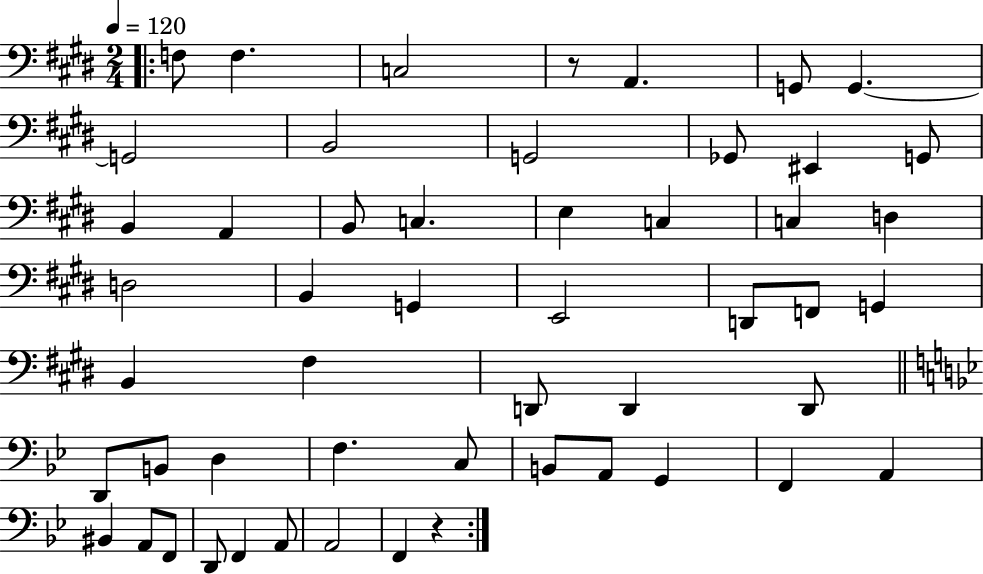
{
  \clef bass
  \numericTimeSignature
  \time 2/4
  \key e \major
  \tempo 4 = 120
  \repeat volta 2 { \bar ".|:" f8 f4. | c2 | r8 a,4. | g,8 g,4.~ | \break g,2 | b,2 | g,2 | ges,8 eis,4 g,8 | \break b,4 a,4 | b,8 c4. | e4 c4 | c4 d4 | \break d2 | b,4 g,4 | e,2 | d,8 f,8 g,4 | \break b,4 fis4 | d,8 d,4 d,8 | \bar "||" \break \key bes \major d,8 b,8 d4 | f4. c8 | b,8 a,8 g,4 | f,4 a,4 | \break bis,4 a,8 f,8 | d,8 f,4 a,8 | a,2 | f,4 r4 | \break }
}